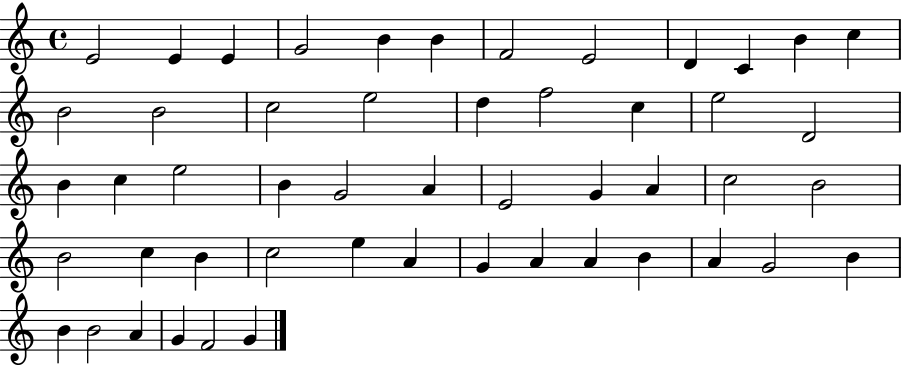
X:1
T:
M:C
L:1/8
K:C
E4 E2 E2 | G4 B2 B2 | F4 E4 | D2 C2 B2 c2 |
B4 B4 | c4 e4 | d2 f4 c2 | e4 D4 |
B2 c2 e4 | B2 G4 A2 | E4 G2 A2 | c4 B4 |
B4 c2 B2 | c4 e2 A2 | G2 A2 A2 B2 | A2 G4 B2 |
B2 B4 A2 | G2 F4 G2 |]